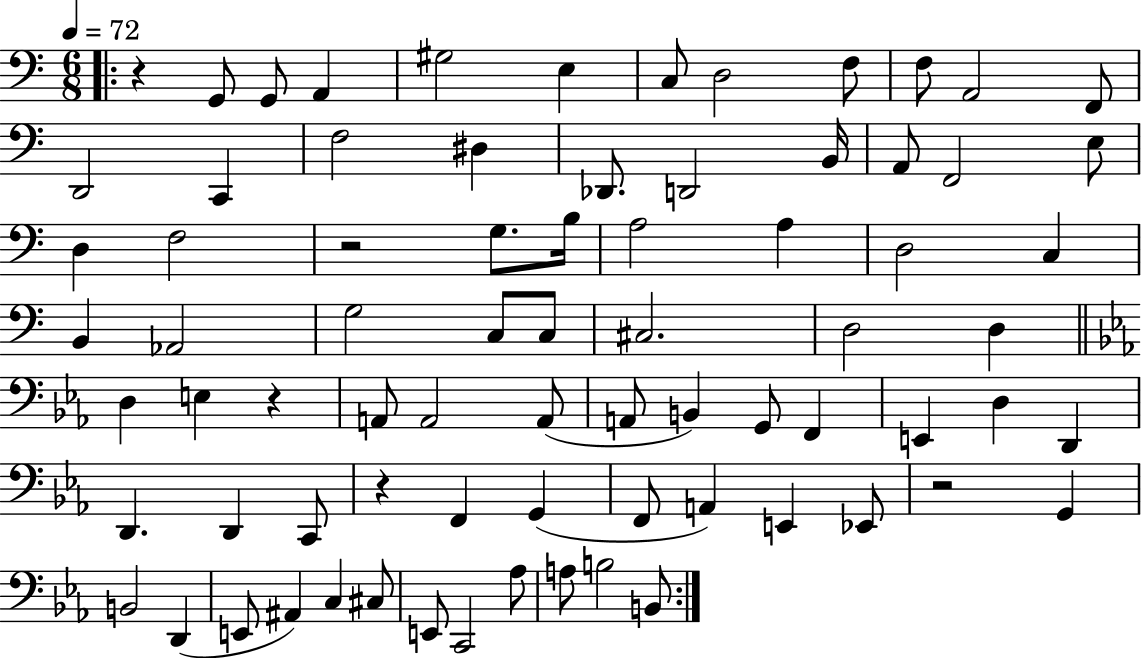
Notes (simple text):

R/q G2/e G2/e A2/q G#3/h E3/q C3/e D3/h F3/e F3/e A2/h F2/e D2/h C2/q F3/h D#3/q Db2/e. D2/h B2/s A2/e F2/h E3/e D3/q F3/h R/h G3/e. B3/s A3/h A3/q D3/h C3/q B2/q Ab2/h G3/h C3/e C3/e C#3/h. D3/h D3/q D3/q E3/q R/q A2/e A2/h A2/e A2/e B2/q G2/e F2/q E2/q D3/q D2/q D2/q. D2/q C2/e R/q F2/q G2/q F2/e A2/q E2/q Eb2/e R/h G2/q B2/h D2/q E2/e A#2/q C3/q C#3/e E2/e C2/h Ab3/e A3/e B3/h B2/e